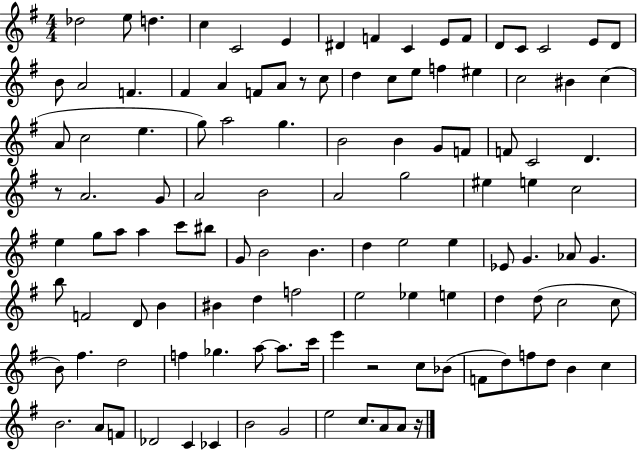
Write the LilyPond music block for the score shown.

{
  \clef treble
  \numericTimeSignature
  \time 4/4
  \key g \major
  des''2 e''8 d''4. | c''4 c'2 e'4 | dis'4 f'4 c'4 e'8 f'8 | d'8 c'8 c'2 e'8 d'8 | \break b'8 a'2 f'4. | fis'4 a'4 f'8 a'8 r8 c''8 | d''4 c''8 e''8 f''4 eis''4 | c''2 bis'4 c''4( | \break a'8 c''2 e''4. | g''8) a''2 g''4. | b'2 b'4 g'8 f'8 | f'8 c'2 d'4. | \break r8 a'2. g'8 | a'2 b'2 | a'2 g''2 | eis''4 e''4 c''2 | \break e''4 g''8 a''8 a''4 c'''8 bis''8 | g'8 b'2 b'4. | d''4 e''2 e''4 | ees'8 g'4. aes'8 g'4. | \break b''8 f'2 d'8 b'4 | bis'4 d''4 f''2 | e''2 ees''4 e''4 | d''4 d''8( c''2 c''8 | \break b'8) fis''4. d''2 | f''4 ges''4. a''8~ a''8. c'''16 | e'''4 r2 c''8 bes'8( | f'8 d''8) f''8 d''8 b'4 c''4 | \break b'2. a'8 f'8 | des'2 c'4 ces'4 | b'2 g'2 | e''2 c''8. a'8 a'8 r16 | \break \bar "|."
}